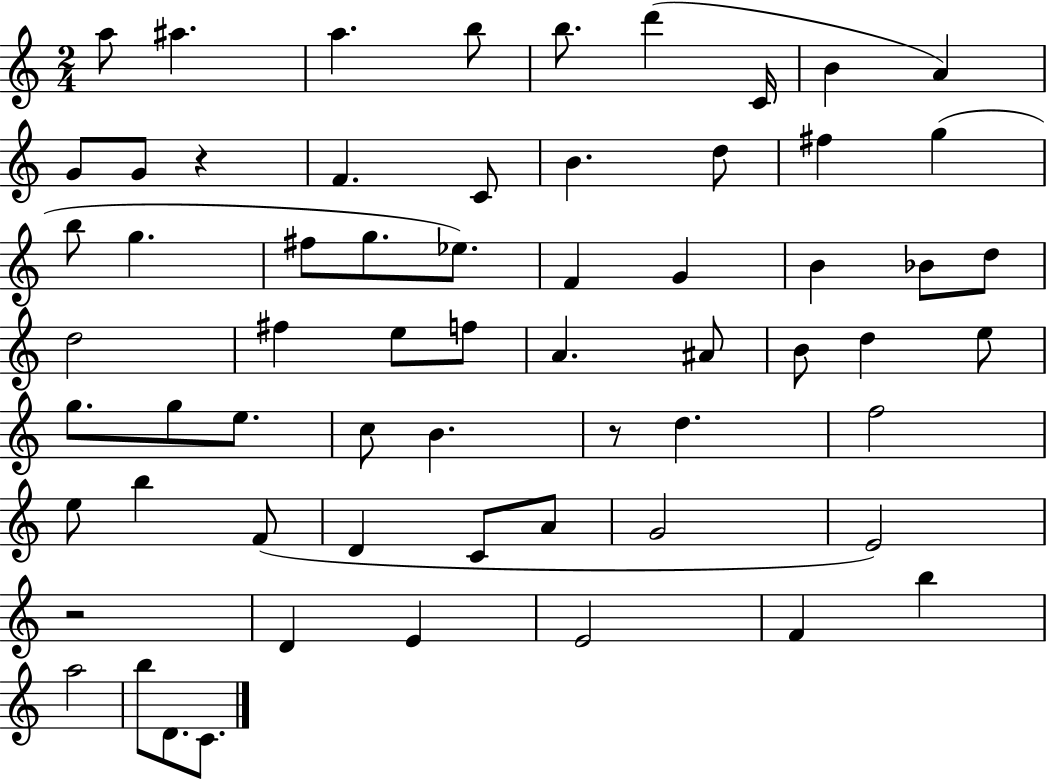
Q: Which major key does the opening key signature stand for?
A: C major